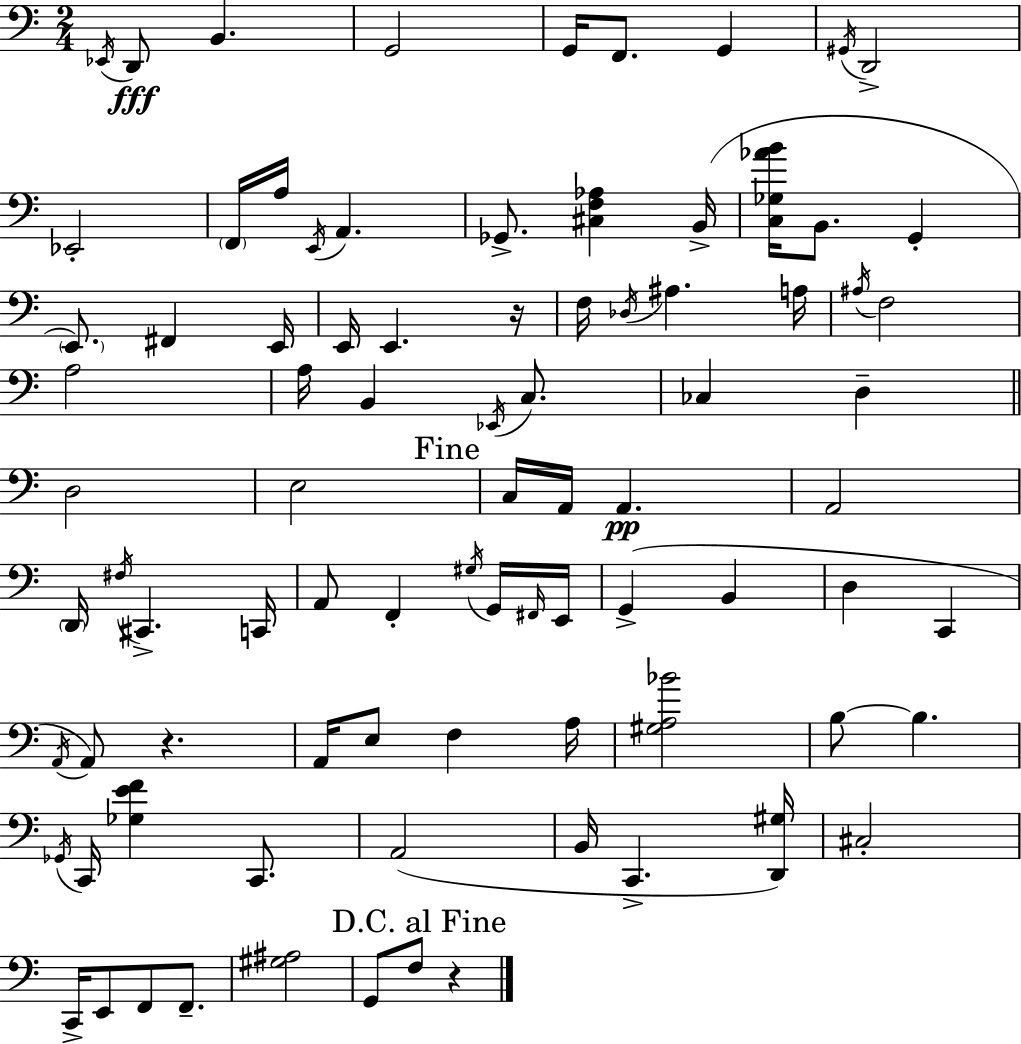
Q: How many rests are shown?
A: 3